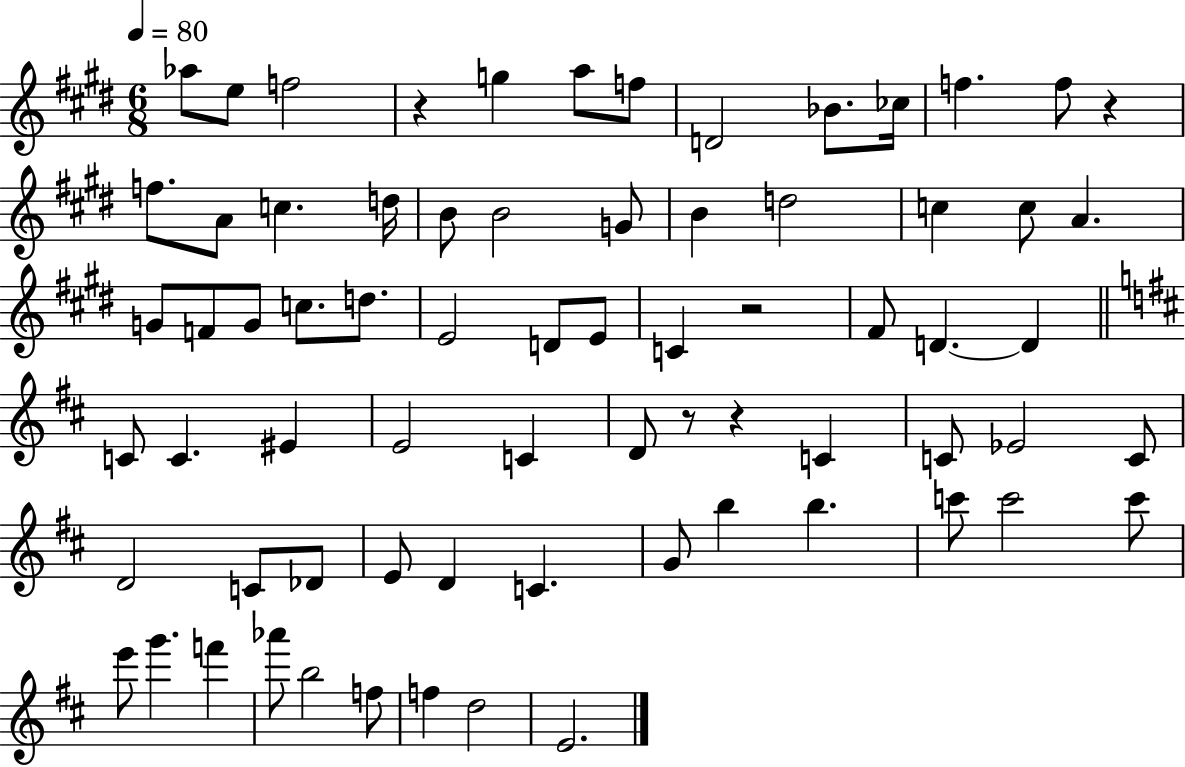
Ab5/e E5/e F5/h R/q G5/q A5/e F5/e D4/h Bb4/e. Cb5/s F5/q. F5/e R/q F5/e. A4/e C5/q. D5/s B4/e B4/h G4/e B4/q D5/h C5/q C5/e A4/q. G4/e F4/e G4/e C5/e. D5/e. E4/h D4/e E4/e C4/q R/h F#4/e D4/q. D4/q C4/e C4/q. E#4/q E4/h C4/q D4/e R/e R/q C4/q C4/e Eb4/h C4/e D4/h C4/e Db4/e E4/e D4/q C4/q. G4/e B5/q B5/q. C6/e C6/h C6/e E6/e G6/q. F6/q Ab6/e B5/h F5/e F5/q D5/h E4/h.